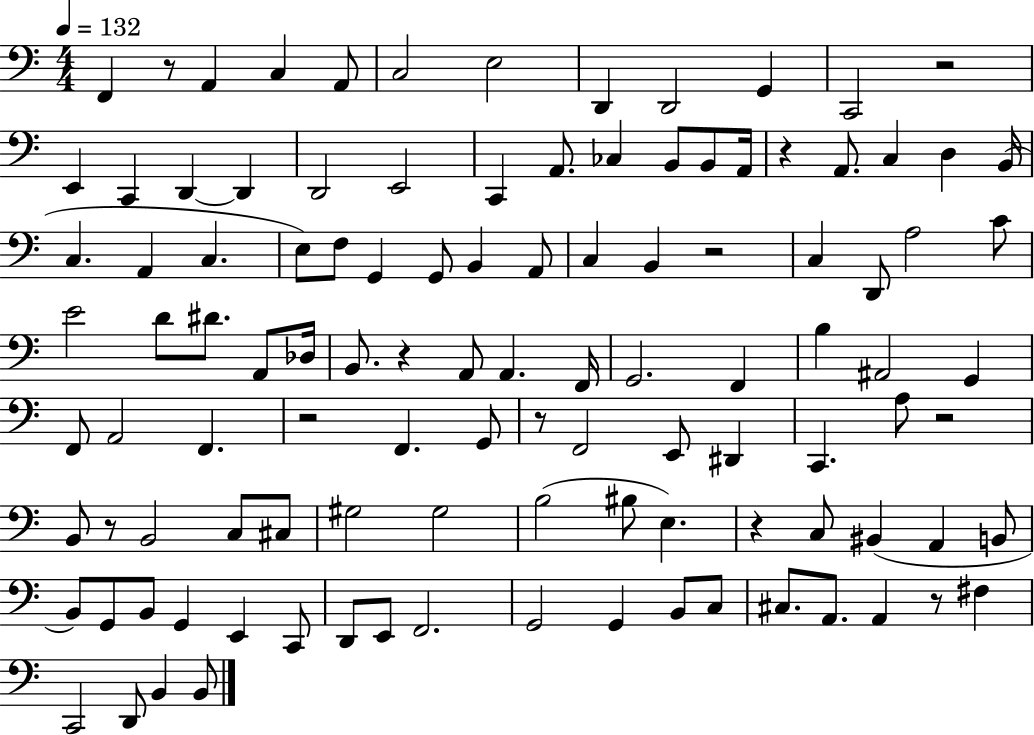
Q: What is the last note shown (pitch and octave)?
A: B2